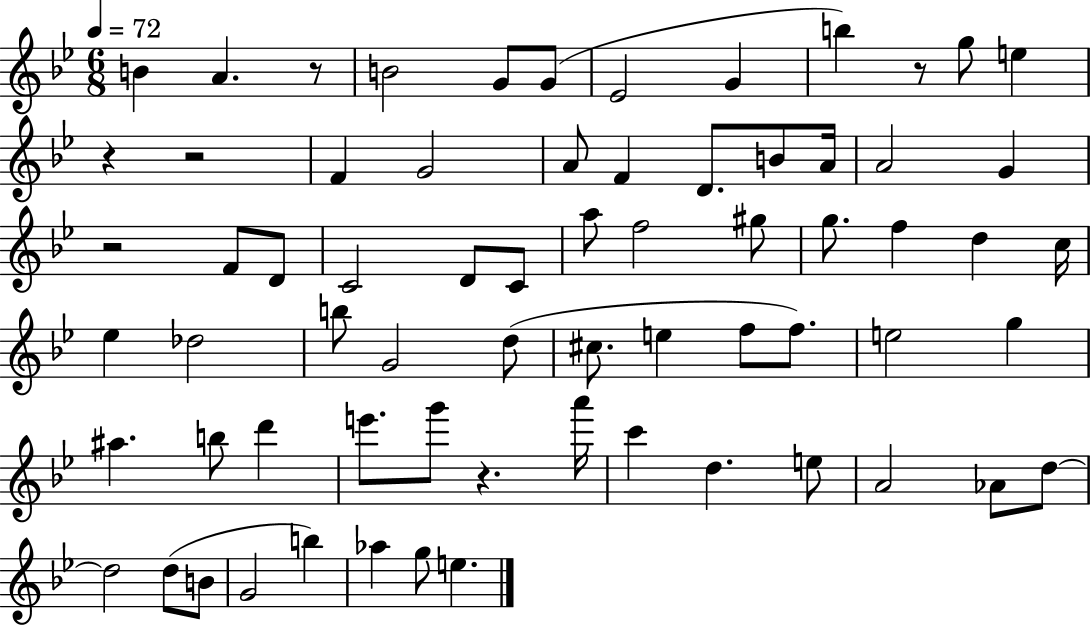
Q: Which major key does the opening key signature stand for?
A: Bb major